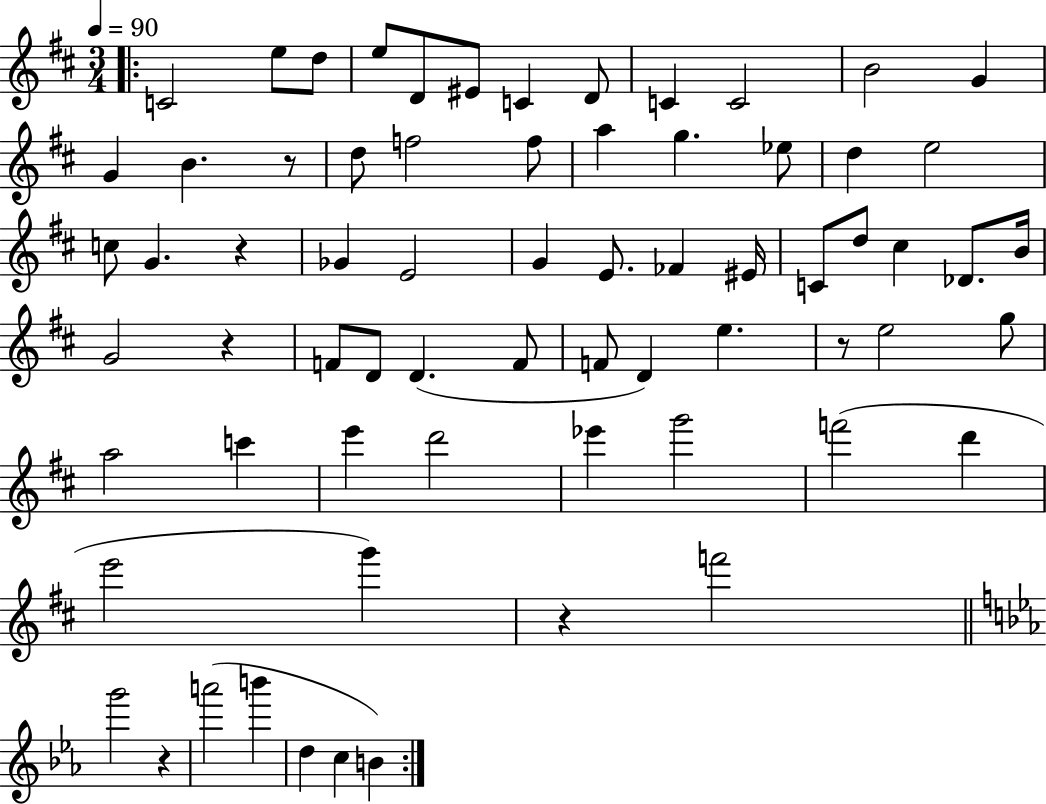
X:1
T:
M:3/4
L:1/8
Q:1/4=90
K:D
|: =C4 e d | e D ^E =C2 D | =C2 =C4 | B4 G2 |
G2 B3 z | d =f4 =f | a2 g3 _e | d2 e4 |
=c G3 z2 | _G2 E4 | G2 E3/2 _F2 ^E/2 | =C d ^c2 _D3/2 B/2 |
G4 z2 | =F D (D3 =F | =F D2) e3 | z e4 g |
a4 =c'2 | e'2 d'4 | _e'2 g'4 | (=f'4 d'2 |
e'4 g'2) | z2 =f'4 ||
K:Eb
g'4 z2 | (=a'4 =b'2 | d2 c2 =B2) :|